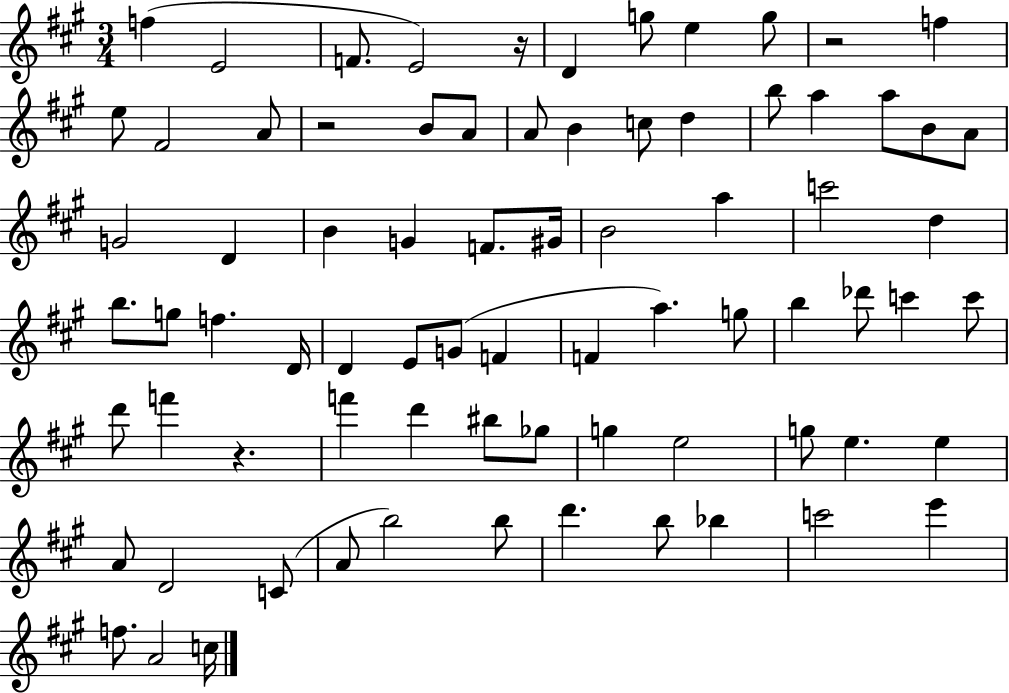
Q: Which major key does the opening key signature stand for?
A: A major